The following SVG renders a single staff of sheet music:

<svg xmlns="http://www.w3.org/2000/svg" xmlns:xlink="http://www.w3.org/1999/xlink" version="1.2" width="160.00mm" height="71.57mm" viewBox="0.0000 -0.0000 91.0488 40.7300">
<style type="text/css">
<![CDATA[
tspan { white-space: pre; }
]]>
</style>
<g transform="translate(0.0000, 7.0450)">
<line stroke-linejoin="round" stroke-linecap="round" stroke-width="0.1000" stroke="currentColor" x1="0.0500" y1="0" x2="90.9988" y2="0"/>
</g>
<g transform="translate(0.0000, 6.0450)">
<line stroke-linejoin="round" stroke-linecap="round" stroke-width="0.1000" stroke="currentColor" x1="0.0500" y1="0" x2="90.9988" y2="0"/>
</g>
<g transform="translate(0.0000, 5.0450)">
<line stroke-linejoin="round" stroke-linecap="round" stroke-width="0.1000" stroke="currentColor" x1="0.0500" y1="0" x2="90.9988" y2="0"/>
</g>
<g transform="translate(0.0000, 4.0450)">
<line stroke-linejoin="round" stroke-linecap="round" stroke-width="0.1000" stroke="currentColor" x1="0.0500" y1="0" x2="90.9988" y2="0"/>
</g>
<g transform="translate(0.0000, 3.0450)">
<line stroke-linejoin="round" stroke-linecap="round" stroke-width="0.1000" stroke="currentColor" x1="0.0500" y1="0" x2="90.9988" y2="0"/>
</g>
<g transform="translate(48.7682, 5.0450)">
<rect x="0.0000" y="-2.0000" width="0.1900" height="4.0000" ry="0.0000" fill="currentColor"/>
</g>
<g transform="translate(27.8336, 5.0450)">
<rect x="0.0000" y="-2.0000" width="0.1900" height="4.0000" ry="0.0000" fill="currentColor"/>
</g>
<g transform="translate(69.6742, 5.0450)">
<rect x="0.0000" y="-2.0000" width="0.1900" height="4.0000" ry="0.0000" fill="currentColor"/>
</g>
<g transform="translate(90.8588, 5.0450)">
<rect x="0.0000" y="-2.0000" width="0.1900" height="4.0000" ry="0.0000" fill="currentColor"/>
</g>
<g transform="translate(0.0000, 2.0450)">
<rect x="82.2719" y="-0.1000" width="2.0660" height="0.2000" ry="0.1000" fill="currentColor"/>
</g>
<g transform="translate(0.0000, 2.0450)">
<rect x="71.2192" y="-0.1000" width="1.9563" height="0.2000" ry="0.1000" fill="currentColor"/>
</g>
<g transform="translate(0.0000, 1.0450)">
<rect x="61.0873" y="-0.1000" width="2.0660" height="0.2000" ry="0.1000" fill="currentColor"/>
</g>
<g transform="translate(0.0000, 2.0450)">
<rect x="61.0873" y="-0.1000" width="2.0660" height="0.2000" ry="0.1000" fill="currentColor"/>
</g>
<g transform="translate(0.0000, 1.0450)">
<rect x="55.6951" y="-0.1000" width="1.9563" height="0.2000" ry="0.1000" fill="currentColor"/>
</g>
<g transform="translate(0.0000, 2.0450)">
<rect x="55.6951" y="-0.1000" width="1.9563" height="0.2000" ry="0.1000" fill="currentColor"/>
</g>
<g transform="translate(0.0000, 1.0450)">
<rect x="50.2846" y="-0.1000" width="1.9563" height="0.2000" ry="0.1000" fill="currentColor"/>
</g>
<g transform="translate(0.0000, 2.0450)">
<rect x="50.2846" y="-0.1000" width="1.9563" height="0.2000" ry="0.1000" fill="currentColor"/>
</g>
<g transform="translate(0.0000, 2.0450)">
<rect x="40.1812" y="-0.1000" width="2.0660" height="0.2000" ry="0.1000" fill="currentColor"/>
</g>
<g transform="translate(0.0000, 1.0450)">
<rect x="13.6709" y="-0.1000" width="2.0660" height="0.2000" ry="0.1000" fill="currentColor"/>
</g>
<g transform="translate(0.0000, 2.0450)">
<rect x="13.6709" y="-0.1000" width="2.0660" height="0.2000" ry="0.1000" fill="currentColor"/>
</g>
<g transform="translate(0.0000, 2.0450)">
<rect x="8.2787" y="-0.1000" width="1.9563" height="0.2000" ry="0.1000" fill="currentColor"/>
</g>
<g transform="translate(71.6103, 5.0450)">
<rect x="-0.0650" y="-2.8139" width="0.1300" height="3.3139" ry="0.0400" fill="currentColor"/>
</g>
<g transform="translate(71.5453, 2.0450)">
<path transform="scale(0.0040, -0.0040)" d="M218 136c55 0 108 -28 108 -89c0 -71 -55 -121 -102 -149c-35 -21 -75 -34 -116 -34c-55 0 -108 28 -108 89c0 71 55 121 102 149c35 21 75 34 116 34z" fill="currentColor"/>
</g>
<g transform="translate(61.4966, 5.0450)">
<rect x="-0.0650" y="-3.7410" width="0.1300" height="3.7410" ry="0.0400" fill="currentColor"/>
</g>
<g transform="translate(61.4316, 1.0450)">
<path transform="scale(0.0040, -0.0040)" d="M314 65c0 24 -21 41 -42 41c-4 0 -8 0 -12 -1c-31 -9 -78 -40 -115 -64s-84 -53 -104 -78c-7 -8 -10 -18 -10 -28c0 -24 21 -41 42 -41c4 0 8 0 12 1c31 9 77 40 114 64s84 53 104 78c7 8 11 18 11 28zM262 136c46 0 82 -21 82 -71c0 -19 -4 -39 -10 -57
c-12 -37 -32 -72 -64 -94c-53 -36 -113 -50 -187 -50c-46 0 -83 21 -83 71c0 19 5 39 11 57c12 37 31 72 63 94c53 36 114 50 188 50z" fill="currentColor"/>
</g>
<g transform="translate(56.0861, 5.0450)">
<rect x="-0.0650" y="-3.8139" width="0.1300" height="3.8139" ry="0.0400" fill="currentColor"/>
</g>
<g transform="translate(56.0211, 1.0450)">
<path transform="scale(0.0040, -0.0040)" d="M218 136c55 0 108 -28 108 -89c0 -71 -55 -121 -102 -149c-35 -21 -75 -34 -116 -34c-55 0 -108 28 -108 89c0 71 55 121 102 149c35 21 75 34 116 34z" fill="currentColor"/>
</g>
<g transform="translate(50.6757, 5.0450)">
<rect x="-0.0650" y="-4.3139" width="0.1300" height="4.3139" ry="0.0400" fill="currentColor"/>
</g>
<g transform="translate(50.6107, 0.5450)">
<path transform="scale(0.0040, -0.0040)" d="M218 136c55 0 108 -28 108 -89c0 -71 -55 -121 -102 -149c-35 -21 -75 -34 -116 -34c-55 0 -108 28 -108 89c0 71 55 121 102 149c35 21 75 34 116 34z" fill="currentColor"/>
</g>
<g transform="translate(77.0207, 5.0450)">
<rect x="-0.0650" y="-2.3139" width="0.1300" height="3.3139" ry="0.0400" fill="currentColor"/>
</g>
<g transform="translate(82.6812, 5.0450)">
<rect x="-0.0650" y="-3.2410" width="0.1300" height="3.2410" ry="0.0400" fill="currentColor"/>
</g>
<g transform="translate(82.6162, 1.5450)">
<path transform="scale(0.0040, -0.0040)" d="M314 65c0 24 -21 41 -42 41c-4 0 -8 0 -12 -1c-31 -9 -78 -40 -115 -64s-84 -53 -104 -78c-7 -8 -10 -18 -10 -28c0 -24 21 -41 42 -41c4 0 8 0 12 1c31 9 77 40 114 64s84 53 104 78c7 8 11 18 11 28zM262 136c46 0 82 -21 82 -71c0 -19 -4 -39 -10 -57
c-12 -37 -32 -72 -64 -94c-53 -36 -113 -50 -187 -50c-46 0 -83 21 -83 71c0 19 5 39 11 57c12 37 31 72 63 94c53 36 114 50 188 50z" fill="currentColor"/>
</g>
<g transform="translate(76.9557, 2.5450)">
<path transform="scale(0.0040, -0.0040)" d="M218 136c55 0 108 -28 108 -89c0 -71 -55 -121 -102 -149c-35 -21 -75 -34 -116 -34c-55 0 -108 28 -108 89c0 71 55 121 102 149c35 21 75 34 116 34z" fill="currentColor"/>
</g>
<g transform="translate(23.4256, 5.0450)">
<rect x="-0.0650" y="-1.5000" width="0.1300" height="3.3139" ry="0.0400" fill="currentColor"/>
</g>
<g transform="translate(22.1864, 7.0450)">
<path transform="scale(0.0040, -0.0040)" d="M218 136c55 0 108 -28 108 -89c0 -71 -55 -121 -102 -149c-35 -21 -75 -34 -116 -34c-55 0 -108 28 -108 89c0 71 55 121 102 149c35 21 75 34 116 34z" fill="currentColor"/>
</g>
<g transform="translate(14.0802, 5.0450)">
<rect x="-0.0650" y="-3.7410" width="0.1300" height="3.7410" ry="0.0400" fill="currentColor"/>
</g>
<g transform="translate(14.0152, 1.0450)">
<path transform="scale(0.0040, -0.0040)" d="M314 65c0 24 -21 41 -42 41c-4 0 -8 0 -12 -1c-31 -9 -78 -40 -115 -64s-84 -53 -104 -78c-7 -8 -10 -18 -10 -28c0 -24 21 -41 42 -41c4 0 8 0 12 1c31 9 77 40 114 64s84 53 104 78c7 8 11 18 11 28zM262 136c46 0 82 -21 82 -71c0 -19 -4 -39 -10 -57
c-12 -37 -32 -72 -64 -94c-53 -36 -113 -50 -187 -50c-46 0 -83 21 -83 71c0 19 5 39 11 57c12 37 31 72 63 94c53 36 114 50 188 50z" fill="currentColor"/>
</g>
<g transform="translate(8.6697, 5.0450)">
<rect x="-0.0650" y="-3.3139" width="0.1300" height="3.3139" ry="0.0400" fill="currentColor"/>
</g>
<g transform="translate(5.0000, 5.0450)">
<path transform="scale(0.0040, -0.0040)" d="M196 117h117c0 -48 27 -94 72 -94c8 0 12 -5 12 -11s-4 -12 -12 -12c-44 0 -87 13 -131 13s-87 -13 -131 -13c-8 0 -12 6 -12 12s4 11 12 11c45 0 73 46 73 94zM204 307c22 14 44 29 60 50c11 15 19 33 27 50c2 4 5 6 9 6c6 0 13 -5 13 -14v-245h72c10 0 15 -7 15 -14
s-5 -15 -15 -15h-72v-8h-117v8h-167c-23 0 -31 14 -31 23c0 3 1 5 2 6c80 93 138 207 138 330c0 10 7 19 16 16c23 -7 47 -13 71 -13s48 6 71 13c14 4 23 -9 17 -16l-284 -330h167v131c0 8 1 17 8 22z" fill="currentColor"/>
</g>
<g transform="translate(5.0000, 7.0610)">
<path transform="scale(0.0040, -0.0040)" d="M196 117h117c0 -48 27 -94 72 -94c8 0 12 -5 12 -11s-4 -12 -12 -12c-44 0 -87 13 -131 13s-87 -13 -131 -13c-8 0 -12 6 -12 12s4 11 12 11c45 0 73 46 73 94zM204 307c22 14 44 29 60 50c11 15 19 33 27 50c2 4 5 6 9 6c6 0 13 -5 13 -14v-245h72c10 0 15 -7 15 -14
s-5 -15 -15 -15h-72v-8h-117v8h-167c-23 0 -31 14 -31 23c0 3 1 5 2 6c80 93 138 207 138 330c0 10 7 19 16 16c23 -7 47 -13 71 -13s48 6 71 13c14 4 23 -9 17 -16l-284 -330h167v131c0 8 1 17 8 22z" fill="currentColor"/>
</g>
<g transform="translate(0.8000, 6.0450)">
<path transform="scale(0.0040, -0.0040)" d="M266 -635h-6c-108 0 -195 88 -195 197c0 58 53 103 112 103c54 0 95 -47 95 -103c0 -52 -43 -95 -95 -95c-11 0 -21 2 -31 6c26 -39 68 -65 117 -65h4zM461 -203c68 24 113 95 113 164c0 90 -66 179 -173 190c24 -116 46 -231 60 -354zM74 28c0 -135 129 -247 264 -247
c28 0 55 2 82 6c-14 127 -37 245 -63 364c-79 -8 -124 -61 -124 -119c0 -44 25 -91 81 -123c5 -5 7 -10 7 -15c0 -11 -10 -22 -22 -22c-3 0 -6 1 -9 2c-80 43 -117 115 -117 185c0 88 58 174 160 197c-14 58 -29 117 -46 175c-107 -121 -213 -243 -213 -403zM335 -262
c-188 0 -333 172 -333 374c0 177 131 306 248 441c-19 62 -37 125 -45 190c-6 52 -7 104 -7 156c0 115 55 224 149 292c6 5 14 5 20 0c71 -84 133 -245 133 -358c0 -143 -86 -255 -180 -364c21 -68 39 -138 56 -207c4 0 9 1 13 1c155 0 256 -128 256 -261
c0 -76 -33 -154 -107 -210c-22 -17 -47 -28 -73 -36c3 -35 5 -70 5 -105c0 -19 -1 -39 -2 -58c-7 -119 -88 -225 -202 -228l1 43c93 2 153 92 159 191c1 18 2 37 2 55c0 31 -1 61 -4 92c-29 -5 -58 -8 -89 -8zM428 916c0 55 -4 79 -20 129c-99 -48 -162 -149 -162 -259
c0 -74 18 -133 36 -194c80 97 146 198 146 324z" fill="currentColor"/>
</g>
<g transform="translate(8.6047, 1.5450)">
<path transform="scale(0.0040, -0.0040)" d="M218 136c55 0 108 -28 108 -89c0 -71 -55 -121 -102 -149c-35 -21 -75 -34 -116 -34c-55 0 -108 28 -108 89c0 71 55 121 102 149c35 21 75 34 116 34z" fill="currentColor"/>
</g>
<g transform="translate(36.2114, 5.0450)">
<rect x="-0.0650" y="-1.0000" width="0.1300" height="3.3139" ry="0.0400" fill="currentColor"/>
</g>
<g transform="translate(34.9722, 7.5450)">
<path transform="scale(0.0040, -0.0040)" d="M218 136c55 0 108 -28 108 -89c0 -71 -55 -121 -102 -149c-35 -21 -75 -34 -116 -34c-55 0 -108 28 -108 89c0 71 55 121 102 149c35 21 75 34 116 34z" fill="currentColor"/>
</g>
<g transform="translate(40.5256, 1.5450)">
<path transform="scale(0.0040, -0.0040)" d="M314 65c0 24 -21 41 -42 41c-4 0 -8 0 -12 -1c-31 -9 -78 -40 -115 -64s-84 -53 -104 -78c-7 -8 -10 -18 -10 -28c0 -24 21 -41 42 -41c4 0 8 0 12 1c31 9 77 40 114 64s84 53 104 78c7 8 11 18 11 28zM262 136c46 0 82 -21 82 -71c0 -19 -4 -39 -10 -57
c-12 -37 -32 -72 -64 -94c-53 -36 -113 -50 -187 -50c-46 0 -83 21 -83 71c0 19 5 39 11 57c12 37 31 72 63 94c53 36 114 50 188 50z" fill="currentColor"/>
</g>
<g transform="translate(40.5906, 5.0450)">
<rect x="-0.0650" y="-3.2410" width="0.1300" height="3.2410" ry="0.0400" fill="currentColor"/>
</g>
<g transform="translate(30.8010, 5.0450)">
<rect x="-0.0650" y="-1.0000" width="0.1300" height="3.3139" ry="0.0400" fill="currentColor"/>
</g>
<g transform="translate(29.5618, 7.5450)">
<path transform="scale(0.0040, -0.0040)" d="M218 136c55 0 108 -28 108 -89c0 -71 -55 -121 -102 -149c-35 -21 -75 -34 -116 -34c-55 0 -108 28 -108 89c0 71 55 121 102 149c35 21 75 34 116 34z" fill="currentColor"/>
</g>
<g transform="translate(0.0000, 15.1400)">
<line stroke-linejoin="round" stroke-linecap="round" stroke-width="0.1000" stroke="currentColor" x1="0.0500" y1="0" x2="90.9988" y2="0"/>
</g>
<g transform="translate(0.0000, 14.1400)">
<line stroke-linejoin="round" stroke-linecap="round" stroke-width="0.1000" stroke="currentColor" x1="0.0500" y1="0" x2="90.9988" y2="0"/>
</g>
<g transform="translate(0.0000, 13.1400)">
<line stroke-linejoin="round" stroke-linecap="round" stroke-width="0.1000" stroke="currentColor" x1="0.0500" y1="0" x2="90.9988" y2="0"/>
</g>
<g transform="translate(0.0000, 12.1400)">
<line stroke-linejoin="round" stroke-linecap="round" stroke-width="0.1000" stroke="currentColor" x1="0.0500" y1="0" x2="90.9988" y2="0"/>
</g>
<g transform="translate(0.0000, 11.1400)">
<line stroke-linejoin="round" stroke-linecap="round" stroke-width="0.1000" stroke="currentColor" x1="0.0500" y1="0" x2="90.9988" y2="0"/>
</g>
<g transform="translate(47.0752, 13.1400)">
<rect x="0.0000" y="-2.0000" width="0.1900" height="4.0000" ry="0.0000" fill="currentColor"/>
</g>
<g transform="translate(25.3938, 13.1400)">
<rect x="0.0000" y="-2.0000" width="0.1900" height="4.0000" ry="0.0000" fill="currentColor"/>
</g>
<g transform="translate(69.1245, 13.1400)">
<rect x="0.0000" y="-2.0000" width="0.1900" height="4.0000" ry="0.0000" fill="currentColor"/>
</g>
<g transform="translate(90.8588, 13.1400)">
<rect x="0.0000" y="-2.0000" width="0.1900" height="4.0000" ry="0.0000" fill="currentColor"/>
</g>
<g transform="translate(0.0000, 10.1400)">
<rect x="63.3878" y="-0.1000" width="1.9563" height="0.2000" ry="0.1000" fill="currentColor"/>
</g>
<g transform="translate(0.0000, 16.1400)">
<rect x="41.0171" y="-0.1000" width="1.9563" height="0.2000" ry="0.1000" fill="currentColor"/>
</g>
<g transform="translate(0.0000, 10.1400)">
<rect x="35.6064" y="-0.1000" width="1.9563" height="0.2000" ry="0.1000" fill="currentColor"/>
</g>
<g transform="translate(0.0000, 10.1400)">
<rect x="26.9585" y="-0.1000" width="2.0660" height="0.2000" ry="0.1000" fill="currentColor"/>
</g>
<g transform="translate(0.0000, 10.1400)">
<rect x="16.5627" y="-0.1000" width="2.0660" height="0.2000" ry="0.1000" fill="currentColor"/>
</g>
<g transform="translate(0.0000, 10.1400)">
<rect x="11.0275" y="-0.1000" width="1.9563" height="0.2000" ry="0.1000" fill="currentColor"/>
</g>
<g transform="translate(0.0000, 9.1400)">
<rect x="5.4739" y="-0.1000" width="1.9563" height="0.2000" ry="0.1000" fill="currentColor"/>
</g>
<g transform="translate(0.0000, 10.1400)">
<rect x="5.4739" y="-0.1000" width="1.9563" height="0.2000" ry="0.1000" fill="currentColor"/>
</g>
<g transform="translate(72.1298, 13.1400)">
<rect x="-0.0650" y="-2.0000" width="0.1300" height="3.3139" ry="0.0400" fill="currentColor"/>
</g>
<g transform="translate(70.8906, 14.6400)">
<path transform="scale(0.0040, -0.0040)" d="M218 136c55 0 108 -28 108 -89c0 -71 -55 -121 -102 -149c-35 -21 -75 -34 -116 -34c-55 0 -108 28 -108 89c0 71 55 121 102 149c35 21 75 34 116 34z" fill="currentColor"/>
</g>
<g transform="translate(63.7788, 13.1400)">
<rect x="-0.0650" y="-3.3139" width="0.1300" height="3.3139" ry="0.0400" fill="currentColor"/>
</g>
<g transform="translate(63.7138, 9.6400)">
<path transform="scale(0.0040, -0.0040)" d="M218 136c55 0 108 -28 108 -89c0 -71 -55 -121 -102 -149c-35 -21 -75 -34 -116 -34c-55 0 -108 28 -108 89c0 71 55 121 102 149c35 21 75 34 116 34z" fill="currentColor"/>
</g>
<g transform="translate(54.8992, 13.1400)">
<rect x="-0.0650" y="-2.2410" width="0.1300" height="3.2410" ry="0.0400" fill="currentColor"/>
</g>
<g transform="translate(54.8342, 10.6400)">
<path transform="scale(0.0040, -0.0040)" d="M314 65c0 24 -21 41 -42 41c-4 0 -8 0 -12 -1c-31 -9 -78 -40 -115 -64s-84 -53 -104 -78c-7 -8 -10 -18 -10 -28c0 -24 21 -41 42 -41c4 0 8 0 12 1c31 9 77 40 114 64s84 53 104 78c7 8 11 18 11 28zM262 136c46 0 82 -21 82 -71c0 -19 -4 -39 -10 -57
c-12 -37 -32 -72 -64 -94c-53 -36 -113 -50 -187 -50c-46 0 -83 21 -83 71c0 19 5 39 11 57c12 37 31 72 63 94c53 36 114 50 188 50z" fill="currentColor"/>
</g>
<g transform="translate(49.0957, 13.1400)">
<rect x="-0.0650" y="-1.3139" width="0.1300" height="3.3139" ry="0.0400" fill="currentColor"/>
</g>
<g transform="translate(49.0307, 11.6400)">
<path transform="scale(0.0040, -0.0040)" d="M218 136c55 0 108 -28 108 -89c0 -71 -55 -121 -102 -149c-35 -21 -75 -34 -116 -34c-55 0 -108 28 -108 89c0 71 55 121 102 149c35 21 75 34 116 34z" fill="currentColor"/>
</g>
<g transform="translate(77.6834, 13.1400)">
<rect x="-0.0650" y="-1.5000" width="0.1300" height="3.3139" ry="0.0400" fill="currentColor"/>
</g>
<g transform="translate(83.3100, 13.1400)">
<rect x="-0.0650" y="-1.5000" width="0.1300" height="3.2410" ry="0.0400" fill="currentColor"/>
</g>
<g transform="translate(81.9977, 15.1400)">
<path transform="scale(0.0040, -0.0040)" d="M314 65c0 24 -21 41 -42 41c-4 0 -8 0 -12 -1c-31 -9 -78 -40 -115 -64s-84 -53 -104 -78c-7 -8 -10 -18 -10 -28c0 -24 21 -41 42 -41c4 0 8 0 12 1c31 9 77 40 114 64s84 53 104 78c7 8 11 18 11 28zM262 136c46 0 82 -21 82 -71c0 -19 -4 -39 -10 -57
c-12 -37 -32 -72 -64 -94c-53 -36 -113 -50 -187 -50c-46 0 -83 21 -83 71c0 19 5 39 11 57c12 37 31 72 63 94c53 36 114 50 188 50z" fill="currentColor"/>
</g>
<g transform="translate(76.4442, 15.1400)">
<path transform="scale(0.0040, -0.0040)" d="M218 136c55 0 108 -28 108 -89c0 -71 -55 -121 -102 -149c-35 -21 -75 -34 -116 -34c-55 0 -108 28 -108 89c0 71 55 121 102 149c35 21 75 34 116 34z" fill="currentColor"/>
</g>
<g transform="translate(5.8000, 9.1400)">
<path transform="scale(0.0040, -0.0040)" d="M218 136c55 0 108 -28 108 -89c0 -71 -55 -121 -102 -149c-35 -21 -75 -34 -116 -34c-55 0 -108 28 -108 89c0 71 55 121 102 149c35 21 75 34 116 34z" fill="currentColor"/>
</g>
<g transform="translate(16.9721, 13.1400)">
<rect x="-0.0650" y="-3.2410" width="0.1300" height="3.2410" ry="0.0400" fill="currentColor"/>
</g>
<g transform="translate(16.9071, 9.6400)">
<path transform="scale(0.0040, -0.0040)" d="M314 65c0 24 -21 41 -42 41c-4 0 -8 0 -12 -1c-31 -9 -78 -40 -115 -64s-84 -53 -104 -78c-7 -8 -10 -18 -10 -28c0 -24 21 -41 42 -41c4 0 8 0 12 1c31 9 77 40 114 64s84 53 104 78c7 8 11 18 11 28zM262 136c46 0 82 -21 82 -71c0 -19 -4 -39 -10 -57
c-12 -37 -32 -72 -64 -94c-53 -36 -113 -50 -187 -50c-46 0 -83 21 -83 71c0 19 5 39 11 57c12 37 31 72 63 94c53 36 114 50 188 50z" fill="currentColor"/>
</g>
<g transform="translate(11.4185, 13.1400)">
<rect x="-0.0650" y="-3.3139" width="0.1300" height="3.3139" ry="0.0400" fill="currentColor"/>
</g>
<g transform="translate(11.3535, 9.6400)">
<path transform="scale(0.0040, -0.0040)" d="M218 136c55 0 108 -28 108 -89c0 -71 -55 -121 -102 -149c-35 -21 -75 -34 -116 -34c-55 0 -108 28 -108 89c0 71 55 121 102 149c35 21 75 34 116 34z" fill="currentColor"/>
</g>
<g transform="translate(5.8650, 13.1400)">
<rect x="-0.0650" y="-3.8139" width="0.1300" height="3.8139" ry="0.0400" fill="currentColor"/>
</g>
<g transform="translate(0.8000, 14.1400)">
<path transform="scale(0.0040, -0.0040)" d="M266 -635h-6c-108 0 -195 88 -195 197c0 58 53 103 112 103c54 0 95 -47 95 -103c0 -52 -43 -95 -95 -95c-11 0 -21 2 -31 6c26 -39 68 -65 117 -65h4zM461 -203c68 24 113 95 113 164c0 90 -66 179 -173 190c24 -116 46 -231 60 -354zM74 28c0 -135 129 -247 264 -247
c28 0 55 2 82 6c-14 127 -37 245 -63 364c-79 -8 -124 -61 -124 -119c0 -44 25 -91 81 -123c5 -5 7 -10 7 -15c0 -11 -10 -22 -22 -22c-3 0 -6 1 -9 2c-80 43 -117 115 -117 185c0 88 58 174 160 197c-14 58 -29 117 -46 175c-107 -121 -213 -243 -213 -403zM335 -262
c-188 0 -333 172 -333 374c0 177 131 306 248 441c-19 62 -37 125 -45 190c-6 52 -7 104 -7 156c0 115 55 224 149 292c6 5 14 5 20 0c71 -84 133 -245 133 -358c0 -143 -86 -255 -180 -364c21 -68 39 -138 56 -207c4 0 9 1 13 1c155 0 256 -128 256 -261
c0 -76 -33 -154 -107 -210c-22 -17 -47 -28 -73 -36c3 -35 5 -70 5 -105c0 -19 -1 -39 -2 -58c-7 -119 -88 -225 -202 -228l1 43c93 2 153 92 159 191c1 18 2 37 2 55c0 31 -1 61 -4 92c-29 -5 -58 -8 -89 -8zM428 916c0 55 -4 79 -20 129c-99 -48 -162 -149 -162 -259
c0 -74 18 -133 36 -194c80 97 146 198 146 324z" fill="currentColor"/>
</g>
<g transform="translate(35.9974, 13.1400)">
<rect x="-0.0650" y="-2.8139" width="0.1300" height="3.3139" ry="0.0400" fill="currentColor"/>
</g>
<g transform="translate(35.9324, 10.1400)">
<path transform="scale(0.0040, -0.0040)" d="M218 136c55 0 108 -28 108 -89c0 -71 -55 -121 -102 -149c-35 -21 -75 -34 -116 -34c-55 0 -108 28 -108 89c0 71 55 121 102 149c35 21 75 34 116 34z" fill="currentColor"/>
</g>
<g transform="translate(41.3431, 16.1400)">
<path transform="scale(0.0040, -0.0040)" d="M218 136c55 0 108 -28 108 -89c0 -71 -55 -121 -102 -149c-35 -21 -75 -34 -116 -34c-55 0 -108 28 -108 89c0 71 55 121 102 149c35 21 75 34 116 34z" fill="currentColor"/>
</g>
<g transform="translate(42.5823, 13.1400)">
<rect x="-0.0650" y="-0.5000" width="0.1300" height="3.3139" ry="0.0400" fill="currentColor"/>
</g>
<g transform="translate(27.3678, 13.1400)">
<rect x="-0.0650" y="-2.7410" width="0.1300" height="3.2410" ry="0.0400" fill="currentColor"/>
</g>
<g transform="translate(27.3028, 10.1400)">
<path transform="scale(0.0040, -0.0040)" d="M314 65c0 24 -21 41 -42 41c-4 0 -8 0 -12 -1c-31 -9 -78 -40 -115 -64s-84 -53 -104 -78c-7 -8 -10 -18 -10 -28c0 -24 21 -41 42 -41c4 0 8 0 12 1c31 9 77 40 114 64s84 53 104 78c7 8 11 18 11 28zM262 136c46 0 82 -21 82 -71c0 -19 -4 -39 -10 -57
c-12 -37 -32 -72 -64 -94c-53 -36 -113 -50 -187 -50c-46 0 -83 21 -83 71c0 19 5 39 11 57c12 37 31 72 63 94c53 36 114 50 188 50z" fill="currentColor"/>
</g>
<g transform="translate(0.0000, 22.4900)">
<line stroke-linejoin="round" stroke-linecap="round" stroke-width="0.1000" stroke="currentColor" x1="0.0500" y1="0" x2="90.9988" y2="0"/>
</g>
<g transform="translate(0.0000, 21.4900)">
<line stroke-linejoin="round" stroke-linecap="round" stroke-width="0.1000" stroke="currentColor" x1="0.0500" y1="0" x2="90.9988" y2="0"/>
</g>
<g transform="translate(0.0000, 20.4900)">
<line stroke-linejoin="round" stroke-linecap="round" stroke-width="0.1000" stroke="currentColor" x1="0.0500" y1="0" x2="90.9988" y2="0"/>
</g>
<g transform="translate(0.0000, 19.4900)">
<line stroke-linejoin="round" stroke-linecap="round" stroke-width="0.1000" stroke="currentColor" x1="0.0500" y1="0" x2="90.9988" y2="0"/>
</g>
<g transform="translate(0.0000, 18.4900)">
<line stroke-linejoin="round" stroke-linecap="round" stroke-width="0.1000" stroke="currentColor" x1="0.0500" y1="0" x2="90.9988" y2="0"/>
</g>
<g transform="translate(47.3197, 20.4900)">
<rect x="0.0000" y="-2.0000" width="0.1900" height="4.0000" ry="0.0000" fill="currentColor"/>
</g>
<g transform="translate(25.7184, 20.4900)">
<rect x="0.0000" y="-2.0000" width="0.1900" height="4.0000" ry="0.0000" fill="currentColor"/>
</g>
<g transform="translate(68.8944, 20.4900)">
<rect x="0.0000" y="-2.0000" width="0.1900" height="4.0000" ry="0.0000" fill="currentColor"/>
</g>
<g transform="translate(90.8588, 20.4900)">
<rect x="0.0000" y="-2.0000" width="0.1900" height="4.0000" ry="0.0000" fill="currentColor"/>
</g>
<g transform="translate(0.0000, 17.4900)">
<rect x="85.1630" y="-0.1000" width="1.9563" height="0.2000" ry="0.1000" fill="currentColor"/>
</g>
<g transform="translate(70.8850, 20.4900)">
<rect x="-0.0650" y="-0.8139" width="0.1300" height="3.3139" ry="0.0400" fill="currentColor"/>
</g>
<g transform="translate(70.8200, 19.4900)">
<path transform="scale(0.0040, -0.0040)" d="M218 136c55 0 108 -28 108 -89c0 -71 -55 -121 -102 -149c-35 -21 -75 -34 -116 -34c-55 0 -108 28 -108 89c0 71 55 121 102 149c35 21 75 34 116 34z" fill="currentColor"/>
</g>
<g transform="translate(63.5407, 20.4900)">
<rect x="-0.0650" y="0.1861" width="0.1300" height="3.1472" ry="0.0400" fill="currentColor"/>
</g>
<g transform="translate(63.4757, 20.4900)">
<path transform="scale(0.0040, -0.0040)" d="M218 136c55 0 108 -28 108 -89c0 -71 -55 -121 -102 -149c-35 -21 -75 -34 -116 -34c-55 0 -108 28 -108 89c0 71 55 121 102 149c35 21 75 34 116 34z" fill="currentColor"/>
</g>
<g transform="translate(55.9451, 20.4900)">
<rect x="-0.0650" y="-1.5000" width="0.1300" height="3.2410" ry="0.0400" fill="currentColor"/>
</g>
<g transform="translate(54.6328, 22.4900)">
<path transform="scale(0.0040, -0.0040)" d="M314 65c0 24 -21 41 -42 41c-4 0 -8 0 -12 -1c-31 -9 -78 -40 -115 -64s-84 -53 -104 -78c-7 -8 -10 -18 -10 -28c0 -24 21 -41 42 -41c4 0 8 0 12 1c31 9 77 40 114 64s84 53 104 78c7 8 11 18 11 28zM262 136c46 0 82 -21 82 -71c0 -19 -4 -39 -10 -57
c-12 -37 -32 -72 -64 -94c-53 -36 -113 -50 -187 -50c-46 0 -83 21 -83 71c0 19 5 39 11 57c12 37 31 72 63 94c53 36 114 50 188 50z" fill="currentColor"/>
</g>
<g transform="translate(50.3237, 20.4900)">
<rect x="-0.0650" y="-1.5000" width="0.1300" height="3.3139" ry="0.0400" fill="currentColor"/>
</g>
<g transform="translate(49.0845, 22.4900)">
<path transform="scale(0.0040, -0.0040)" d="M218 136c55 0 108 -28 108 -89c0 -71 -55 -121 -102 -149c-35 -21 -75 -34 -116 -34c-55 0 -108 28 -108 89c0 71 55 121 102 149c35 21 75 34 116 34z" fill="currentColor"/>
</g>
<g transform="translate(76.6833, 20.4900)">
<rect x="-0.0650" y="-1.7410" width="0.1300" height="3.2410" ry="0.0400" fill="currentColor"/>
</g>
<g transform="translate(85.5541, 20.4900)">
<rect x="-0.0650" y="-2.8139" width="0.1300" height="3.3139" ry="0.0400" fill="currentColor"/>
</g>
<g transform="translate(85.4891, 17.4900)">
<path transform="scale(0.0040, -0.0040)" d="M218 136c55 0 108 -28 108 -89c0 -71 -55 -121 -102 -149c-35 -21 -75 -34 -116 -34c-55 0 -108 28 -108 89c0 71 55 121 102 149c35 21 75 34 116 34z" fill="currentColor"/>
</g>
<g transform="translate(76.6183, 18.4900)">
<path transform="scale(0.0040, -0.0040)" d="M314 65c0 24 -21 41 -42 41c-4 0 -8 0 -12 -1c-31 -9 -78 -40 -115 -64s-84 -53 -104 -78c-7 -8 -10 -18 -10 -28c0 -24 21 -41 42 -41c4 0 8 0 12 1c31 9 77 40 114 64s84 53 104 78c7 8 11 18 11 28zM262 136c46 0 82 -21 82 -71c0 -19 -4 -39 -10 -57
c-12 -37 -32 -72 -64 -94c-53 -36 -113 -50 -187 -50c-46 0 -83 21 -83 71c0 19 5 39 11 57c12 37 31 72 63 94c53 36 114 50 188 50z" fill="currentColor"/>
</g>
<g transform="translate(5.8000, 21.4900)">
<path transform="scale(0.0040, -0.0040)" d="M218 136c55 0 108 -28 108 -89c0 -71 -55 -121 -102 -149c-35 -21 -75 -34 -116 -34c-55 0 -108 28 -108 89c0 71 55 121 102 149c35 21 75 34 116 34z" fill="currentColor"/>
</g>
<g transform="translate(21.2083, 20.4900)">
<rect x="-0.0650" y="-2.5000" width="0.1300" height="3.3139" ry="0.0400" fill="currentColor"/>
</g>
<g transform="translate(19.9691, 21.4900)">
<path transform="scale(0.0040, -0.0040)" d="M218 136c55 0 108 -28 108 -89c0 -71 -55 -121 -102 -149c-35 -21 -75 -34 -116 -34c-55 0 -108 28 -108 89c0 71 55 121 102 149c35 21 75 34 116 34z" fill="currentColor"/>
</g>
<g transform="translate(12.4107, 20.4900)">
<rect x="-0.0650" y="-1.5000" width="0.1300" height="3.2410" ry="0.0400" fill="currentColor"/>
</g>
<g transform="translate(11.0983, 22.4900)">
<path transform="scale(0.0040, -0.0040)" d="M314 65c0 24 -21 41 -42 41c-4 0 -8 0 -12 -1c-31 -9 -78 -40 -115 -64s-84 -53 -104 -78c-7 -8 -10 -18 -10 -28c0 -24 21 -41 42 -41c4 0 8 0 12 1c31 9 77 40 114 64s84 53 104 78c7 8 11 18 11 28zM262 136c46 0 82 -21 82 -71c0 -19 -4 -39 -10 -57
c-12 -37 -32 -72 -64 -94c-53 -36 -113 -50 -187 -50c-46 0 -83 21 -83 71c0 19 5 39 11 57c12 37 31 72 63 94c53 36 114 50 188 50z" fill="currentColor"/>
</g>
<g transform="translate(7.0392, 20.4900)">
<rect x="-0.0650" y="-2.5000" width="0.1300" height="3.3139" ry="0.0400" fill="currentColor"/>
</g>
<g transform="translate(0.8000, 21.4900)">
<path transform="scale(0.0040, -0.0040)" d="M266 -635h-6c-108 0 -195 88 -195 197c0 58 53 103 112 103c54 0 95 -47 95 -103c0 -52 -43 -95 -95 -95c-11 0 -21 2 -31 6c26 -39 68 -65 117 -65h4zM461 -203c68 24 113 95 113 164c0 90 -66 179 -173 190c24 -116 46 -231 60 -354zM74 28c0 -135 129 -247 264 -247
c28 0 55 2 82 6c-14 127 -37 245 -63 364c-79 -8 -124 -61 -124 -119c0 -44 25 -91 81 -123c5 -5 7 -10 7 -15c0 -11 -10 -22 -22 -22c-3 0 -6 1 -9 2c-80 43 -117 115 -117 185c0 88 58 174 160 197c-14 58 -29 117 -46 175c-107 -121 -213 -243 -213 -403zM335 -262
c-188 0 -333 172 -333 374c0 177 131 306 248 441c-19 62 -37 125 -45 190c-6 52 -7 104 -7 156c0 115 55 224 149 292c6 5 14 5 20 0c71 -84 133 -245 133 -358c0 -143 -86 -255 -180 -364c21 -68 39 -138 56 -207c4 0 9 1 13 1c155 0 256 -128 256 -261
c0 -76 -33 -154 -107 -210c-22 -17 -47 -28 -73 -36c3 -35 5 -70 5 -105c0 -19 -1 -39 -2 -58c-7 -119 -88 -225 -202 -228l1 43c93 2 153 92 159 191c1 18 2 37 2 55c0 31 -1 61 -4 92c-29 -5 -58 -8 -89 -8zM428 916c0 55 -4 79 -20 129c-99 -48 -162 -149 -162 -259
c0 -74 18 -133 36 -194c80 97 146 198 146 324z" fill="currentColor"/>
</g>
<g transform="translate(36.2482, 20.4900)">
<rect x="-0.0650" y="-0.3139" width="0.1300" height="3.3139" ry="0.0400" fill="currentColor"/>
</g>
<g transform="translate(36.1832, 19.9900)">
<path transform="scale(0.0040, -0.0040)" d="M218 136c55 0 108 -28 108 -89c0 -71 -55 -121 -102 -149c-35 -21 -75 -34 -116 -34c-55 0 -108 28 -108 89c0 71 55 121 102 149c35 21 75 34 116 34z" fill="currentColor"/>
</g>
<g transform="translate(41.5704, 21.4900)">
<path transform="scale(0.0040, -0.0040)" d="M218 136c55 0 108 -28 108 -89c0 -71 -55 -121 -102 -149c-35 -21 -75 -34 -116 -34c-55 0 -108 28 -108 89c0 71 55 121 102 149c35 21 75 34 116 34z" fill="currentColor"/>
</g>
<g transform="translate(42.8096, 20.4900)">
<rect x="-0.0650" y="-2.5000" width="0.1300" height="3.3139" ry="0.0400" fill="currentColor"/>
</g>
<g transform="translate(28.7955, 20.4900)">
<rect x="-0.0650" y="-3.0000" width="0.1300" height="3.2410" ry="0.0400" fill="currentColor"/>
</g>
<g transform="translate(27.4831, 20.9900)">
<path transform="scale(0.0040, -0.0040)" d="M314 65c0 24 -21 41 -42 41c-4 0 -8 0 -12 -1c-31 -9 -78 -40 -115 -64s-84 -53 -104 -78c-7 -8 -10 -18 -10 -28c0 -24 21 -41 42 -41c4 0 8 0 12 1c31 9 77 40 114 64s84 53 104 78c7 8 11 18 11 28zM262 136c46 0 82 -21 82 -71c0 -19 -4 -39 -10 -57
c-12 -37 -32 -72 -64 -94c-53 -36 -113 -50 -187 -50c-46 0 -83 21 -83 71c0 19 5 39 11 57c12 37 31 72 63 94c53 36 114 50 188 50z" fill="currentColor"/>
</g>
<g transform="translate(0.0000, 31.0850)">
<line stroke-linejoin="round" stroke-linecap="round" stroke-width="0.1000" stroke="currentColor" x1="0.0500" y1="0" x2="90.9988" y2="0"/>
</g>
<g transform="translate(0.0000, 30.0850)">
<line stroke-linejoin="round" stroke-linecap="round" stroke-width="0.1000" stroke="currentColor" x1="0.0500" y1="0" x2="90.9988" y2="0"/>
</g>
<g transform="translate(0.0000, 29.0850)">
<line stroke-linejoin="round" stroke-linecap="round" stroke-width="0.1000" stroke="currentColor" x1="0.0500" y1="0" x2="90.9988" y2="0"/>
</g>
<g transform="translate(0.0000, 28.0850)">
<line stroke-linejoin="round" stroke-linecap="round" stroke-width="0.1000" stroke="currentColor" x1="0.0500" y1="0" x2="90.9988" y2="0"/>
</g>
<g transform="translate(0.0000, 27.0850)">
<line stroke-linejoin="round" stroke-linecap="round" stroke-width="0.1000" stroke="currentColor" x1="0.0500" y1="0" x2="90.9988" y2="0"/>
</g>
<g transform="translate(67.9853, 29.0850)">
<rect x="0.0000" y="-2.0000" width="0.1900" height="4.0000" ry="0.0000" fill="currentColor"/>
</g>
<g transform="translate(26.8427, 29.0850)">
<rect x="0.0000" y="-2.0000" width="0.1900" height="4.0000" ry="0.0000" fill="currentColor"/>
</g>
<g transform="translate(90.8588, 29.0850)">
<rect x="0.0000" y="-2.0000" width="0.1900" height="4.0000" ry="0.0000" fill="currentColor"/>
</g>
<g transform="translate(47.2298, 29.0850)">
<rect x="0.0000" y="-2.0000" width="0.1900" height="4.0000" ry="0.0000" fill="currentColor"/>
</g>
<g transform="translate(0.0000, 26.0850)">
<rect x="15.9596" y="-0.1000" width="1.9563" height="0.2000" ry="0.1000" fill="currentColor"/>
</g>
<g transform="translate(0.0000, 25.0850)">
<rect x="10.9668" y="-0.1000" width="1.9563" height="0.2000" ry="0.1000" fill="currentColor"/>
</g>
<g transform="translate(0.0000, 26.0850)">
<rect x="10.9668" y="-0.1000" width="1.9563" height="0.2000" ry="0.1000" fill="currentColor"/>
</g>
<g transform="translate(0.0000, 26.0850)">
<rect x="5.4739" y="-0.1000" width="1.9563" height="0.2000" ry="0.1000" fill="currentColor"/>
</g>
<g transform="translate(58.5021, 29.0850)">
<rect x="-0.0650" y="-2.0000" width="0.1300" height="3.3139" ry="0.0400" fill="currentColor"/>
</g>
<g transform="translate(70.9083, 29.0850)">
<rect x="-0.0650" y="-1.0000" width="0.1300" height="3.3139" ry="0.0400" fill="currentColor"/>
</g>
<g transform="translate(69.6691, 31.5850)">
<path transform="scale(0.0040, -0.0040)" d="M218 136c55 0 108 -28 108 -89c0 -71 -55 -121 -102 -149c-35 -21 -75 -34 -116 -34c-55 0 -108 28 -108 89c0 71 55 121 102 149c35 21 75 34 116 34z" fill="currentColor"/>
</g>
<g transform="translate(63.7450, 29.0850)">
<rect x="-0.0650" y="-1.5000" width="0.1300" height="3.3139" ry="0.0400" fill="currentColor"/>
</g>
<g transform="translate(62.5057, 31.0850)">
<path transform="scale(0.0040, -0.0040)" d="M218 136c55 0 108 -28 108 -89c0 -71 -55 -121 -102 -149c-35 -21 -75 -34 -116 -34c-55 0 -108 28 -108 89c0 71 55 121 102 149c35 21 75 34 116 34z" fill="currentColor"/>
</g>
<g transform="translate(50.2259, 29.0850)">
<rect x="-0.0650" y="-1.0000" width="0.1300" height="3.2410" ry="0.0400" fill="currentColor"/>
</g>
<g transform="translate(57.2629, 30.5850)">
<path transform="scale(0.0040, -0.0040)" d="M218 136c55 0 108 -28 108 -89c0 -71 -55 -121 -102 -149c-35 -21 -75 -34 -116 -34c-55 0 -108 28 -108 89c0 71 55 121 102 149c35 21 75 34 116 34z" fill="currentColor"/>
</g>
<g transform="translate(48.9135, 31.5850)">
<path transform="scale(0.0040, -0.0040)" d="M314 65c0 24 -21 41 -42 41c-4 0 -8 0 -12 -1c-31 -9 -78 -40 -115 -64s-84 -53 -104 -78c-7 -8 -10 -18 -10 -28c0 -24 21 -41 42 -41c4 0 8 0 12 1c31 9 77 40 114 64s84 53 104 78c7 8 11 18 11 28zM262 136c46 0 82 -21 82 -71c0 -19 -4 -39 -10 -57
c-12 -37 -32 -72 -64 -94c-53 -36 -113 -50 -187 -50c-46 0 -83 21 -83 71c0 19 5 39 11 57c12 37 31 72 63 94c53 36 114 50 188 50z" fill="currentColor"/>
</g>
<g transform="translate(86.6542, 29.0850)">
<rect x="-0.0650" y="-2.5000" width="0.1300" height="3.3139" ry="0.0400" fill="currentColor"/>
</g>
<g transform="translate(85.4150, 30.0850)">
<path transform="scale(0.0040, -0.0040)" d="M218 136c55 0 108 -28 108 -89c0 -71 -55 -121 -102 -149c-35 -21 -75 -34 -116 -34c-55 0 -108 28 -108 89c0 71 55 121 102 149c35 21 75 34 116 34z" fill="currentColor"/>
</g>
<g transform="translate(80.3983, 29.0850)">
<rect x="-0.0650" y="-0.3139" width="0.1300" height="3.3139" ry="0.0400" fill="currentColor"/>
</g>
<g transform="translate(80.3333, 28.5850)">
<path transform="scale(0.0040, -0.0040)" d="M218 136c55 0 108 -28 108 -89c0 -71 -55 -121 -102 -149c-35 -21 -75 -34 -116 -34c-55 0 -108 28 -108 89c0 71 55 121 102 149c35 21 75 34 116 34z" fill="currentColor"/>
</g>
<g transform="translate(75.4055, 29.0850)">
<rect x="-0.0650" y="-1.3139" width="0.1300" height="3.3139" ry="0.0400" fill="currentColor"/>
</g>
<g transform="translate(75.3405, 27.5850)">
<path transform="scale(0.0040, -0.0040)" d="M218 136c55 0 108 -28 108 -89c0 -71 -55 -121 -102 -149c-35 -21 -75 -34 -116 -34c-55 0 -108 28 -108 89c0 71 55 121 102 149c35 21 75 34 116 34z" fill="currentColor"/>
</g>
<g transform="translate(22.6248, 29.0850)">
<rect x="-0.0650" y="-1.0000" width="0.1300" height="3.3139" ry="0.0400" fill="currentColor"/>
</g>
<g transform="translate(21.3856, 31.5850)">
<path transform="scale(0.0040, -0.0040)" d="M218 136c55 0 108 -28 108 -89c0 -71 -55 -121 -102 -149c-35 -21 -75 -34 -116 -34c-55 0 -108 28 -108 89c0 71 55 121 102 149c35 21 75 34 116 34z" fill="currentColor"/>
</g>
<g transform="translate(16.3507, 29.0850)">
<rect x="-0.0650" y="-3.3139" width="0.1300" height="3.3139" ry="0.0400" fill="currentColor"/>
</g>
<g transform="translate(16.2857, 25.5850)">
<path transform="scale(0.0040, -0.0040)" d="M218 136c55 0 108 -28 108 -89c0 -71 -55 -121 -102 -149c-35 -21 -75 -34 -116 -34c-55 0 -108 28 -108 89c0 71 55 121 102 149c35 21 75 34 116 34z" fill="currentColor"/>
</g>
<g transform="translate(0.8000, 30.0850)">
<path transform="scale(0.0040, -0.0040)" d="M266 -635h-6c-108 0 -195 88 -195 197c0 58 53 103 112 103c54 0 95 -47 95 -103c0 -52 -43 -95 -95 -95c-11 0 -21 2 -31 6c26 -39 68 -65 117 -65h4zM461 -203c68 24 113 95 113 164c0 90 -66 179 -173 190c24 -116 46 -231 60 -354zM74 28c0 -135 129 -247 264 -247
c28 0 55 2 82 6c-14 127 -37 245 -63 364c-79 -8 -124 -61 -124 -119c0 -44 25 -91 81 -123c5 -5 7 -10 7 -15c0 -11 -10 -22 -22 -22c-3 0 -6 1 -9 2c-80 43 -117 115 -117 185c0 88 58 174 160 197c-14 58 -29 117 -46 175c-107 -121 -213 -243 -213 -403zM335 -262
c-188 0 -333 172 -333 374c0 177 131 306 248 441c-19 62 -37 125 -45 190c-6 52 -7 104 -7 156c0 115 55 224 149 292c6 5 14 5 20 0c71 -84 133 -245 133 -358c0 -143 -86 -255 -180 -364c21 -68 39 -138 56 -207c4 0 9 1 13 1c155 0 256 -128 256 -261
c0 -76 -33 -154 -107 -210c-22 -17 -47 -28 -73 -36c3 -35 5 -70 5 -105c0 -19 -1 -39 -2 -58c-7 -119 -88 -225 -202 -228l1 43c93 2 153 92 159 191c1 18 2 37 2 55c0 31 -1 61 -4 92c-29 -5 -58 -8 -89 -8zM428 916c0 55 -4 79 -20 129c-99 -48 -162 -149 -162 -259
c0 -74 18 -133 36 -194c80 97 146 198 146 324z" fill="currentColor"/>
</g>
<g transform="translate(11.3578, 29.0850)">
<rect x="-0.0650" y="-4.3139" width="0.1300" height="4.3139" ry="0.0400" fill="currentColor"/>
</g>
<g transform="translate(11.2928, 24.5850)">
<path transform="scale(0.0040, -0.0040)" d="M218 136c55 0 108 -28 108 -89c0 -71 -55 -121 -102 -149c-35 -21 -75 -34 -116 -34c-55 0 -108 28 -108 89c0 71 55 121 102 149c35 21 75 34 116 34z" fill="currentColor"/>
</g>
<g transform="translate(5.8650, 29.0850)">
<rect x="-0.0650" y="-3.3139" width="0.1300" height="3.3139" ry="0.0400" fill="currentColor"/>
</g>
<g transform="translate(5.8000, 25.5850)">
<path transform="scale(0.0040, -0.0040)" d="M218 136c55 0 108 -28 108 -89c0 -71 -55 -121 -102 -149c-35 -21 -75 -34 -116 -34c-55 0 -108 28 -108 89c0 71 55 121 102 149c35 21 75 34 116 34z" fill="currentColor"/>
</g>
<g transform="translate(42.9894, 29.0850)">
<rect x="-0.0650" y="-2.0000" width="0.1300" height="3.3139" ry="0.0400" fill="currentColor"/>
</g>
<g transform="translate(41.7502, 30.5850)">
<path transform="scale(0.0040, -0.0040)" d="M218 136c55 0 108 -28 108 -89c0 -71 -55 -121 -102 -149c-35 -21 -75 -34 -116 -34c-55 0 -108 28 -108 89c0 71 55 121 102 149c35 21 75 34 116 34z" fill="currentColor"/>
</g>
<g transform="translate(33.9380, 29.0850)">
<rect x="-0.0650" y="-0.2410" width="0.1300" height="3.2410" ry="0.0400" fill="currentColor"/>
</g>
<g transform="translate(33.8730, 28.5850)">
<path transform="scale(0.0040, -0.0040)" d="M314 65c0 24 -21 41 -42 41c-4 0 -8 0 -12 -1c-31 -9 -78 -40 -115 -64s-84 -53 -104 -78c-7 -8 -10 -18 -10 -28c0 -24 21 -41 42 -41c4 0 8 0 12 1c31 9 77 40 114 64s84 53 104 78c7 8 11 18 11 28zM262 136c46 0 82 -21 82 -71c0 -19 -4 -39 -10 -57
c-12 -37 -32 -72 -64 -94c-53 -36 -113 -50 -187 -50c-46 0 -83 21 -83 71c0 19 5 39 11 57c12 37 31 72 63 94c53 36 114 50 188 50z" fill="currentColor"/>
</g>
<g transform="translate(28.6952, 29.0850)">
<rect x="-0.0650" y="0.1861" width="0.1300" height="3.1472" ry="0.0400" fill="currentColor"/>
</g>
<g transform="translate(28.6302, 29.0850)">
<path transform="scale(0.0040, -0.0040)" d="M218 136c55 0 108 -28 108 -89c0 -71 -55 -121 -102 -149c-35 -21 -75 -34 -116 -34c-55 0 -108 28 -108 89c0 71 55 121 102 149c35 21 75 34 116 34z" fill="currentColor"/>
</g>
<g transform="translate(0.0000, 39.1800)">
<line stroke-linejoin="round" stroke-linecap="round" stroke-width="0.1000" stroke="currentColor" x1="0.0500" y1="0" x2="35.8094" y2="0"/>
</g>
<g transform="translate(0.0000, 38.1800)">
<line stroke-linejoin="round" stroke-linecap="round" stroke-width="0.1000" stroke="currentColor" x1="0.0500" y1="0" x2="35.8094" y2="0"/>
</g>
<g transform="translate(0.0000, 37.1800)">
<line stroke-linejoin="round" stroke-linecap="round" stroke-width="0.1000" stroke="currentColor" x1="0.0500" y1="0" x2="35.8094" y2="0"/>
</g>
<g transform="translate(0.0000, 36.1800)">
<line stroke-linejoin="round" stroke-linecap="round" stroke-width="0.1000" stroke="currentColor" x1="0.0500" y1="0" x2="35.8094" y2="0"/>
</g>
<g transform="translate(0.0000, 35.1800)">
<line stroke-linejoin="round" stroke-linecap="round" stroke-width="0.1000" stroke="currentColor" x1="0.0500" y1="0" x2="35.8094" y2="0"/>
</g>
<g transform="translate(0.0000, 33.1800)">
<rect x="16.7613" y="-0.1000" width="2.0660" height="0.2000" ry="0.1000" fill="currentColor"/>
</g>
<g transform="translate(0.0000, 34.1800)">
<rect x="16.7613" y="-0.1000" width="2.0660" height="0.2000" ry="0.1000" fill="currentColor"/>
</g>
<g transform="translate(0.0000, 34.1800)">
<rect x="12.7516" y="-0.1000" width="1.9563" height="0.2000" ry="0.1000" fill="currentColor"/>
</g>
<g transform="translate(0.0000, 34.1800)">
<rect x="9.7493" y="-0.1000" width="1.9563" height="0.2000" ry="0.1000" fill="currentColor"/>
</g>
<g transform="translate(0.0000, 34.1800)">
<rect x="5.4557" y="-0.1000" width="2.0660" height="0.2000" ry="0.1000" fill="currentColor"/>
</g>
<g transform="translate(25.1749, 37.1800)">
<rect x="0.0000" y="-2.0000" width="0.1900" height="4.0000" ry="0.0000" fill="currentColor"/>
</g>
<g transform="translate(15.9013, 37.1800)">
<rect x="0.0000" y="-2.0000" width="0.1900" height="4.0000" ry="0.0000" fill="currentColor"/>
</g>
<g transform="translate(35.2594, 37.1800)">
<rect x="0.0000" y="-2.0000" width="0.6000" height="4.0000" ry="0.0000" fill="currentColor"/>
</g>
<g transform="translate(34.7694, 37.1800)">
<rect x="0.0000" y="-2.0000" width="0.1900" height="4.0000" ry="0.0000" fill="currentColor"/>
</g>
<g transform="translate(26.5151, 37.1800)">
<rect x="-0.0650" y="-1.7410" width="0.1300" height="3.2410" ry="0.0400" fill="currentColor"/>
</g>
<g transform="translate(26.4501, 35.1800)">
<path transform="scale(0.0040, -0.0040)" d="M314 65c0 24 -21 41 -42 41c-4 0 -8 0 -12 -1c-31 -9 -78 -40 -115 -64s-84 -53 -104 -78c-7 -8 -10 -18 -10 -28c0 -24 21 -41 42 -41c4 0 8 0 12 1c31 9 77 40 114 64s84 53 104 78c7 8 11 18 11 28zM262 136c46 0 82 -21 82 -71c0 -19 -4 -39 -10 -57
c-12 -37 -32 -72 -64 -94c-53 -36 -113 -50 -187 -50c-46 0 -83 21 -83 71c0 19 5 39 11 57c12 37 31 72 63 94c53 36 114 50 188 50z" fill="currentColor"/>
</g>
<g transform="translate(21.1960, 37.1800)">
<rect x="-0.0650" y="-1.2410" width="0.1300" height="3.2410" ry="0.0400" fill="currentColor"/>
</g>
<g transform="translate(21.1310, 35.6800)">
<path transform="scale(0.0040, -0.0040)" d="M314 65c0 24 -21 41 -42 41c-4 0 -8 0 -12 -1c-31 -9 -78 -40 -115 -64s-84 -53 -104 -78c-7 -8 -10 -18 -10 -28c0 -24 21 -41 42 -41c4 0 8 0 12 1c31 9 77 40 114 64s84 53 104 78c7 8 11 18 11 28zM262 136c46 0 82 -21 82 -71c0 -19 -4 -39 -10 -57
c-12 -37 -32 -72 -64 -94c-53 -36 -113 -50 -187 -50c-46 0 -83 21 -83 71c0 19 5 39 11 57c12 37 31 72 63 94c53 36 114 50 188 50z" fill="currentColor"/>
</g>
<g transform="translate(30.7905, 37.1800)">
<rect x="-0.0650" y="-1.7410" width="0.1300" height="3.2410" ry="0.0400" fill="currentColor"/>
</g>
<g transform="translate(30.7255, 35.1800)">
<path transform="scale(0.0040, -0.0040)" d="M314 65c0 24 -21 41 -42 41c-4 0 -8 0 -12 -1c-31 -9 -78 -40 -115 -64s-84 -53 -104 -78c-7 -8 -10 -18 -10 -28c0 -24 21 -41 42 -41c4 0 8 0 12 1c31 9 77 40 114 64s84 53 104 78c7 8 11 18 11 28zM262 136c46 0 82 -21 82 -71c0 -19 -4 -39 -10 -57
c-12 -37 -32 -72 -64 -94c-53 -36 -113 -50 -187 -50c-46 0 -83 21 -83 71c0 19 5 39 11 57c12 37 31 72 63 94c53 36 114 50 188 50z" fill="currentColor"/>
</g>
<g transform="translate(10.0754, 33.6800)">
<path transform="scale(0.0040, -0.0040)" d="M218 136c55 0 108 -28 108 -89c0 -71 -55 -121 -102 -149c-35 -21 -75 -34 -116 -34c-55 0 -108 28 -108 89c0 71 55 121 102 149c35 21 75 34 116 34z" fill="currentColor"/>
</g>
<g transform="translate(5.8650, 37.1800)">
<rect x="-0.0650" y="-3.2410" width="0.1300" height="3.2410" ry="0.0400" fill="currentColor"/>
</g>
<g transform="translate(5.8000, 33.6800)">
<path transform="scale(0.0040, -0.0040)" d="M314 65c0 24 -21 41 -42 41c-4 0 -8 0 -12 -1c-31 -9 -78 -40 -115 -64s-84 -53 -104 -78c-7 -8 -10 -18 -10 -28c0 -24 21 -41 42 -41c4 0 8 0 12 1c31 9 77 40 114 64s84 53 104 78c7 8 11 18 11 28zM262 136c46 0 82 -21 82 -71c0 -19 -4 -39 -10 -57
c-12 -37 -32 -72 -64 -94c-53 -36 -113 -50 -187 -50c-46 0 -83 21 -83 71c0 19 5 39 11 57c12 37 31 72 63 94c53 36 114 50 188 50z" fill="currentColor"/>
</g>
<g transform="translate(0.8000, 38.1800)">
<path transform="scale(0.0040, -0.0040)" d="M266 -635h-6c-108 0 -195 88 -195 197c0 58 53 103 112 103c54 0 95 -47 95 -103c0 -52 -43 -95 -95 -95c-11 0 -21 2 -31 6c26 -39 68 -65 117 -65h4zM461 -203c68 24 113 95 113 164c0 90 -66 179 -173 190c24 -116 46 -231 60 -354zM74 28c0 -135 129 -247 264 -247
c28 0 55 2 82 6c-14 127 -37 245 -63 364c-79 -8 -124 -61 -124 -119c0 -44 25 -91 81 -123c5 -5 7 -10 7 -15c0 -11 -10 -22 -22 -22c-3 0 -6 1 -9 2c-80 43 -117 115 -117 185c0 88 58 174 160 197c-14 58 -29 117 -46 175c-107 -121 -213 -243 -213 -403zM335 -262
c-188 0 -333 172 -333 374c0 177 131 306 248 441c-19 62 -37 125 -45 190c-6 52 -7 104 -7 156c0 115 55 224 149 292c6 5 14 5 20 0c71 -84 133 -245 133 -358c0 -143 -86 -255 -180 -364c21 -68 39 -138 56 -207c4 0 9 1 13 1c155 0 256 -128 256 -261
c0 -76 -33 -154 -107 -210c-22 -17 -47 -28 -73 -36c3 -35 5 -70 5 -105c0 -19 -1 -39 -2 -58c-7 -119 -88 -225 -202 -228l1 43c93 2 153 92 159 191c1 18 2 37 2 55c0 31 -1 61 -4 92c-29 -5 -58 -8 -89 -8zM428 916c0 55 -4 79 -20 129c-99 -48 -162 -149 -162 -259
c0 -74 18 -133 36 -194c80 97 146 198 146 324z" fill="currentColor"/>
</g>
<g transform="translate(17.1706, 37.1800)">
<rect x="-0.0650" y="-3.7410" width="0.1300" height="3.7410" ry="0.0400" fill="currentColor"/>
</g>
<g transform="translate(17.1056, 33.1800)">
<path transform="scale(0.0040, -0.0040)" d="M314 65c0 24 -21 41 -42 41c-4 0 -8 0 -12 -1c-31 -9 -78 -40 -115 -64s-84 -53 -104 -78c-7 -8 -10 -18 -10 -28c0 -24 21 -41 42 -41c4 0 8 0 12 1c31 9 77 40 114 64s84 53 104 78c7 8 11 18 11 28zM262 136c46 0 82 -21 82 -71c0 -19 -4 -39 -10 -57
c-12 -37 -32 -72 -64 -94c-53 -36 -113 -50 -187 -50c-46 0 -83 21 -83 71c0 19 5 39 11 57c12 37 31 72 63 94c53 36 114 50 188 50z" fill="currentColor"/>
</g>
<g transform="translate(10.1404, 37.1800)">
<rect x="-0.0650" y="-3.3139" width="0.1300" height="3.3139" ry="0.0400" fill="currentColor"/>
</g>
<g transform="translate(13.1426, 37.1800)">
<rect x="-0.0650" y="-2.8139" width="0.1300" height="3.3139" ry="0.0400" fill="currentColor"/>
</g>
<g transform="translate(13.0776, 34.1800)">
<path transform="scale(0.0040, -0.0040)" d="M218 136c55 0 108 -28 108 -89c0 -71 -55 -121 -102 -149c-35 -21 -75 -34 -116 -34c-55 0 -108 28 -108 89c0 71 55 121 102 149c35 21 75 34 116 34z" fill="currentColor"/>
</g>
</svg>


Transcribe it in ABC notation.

X:1
T:
M:4/4
L:1/8
K:C
b2 c'4 E2 | D2 D2 b4 | d'2 c'2 c'4 | a2 g2 b4 |
c'2 b2 b4 | a4 a2 C2 | e2 g4 b2 | F2 E2 E4 |
G2 E4 G2 | A4 c2 G2 | E2 E4 B2 | d2 f4 a2 |
b2 d'2 b2 D2 | B2 c4 F2 | D4 F2 E2 | D2 e2 c2 G2 |
b4 b2 a2 | c'4 e4 | f4 f4 |]